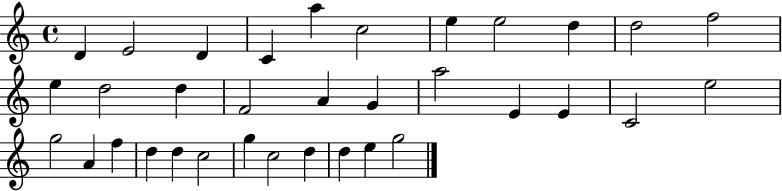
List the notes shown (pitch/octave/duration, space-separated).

D4/q E4/h D4/q C4/q A5/q C5/h E5/q E5/h D5/q D5/h F5/h E5/q D5/h D5/q F4/h A4/q G4/q A5/h E4/q E4/q C4/h E5/h G5/h A4/q F5/q D5/q D5/q C5/h G5/q C5/h D5/q D5/q E5/q G5/h